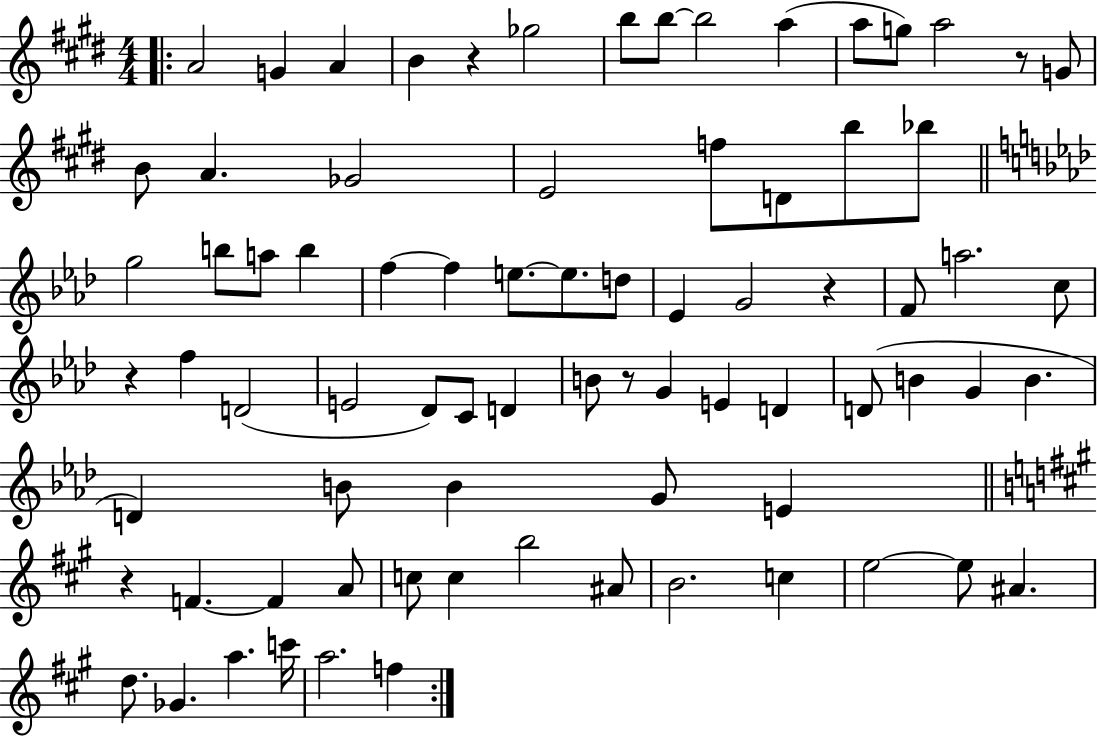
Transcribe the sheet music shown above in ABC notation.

X:1
T:
M:4/4
L:1/8
K:E
|: A4 =G2 A2 | B2 z2 _g4 | b b- b4 (a2 | a =g) a4 z =G |
B A3 _G4 | E4 =f =D b _b ||
K:Ab
g4 =b =a =b2 | f2- f2 =e3/2- =e3/2 =d | E2 G4 z2 | F =a6 c |
z2 f2 (=D4 | =E4 D) C =D2 | =B z G2 =E2 =D2 | (=D =B2 G2 =B3 |
=D2) =B =B2 G =E2 ||
K:A
z2 =F3- =F2 A | =c =c2 b4 ^A | B6 =c2 | e4- e ^A3 |
d3/2 _G3 a3 =c'/2 | a6 =f2 :|